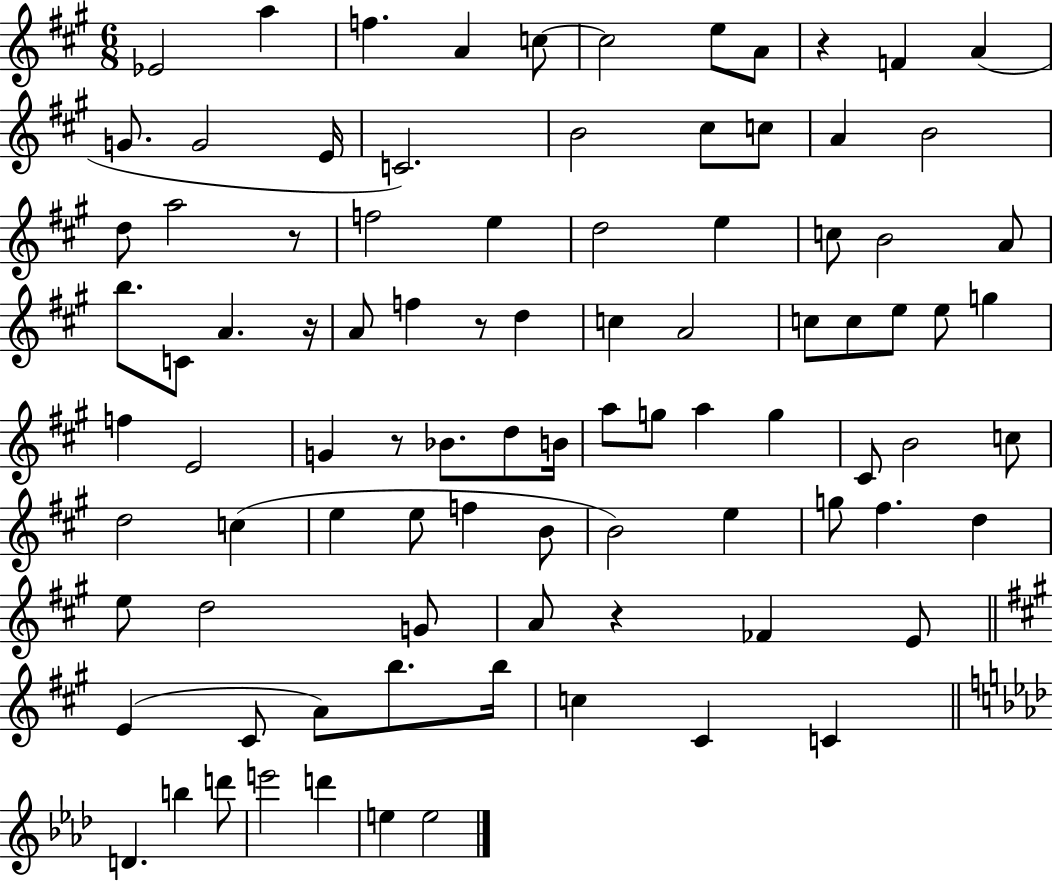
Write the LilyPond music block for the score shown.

{
  \clef treble
  \numericTimeSignature
  \time 6/8
  \key a \major
  ees'2 a''4 | f''4. a'4 c''8~ | c''2 e''8 a'8 | r4 f'4 a'4( | \break g'8. g'2 e'16 | c'2.) | b'2 cis''8 c''8 | a'4 b'2 | \break d''8 a''2 r8 | f''2 e''4 | d''2 e''4 | c''8 b'2 a'8 | \break b''8. c'8 a'4. r16 | a'8 f''4 r8 d''4 | c''4 a'2 | c''8 c''8 e''8 e''8 g''4 | \break f''4 e'2 | g'4 r8 bes'8. d''8 b'16 | a''8 g''8 a''4 g''4 | cis'8 b'2 c''8 | \break d''2 c''4( | e''4 e''8 f''4 b'8 | b'2) e''4 | g''8 fis''4. d''4 | \break e''8 d''2 g'8 | a'8 r4 fes'4 e'8 | \bar "||" \break \key a \major e'4( cis'8 a'8) b''8. b''16 | c''4 cis'4 c'4 | \bar "||" \break \key aes \major d'4. b''4 d'''8 | e'''2 d'''4 | e''4 e''2 | \bar "|."
}